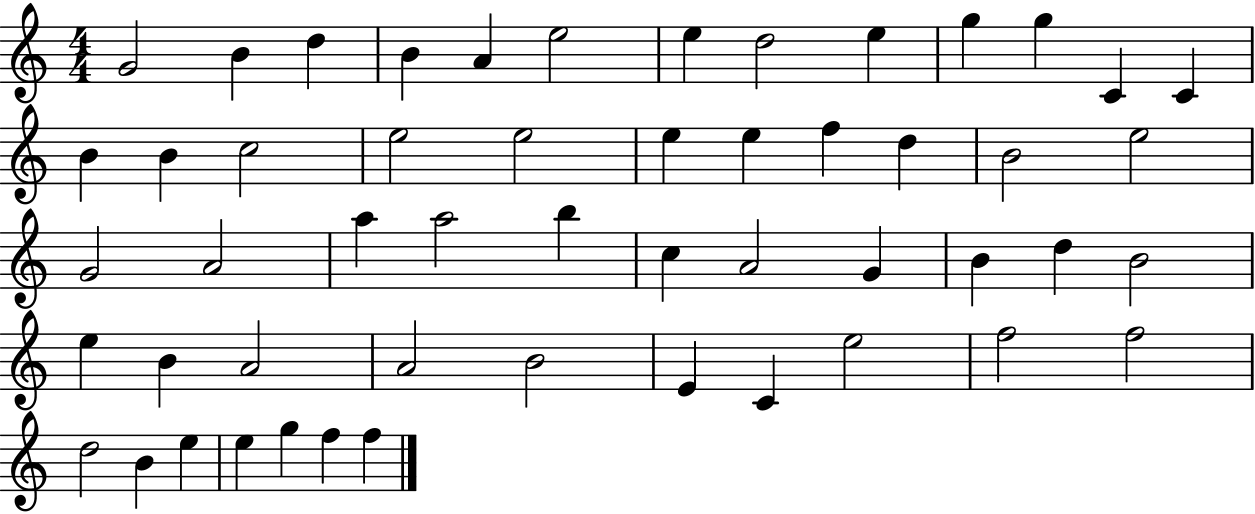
{
  \clef treble
  \numericTimeSignature
  \time 4/4
  \key c \major
  g'2 b'4 d''4 | b'4 a'4 e''2 | e''4 d''2 e''4 | g''4 g''4 c'4 c'4 | \break b'4 b'4 c''2 | e''2 e''2 | e''4 e''4 f''4 d''4 | b'2 e''2 | \break g'2 a'2 | a''4 a''2 b''4 | c''4 a'2 g'4 | b'4 d''4 b'2 | \break e''4 b'4 a'2 | a'2 b'2 | e'4 c'4 e''2 | f''2 f''2 | \break d''2 b'4 e''4 | e''4 g''4 f''4 f''4 | \bar "|."
}